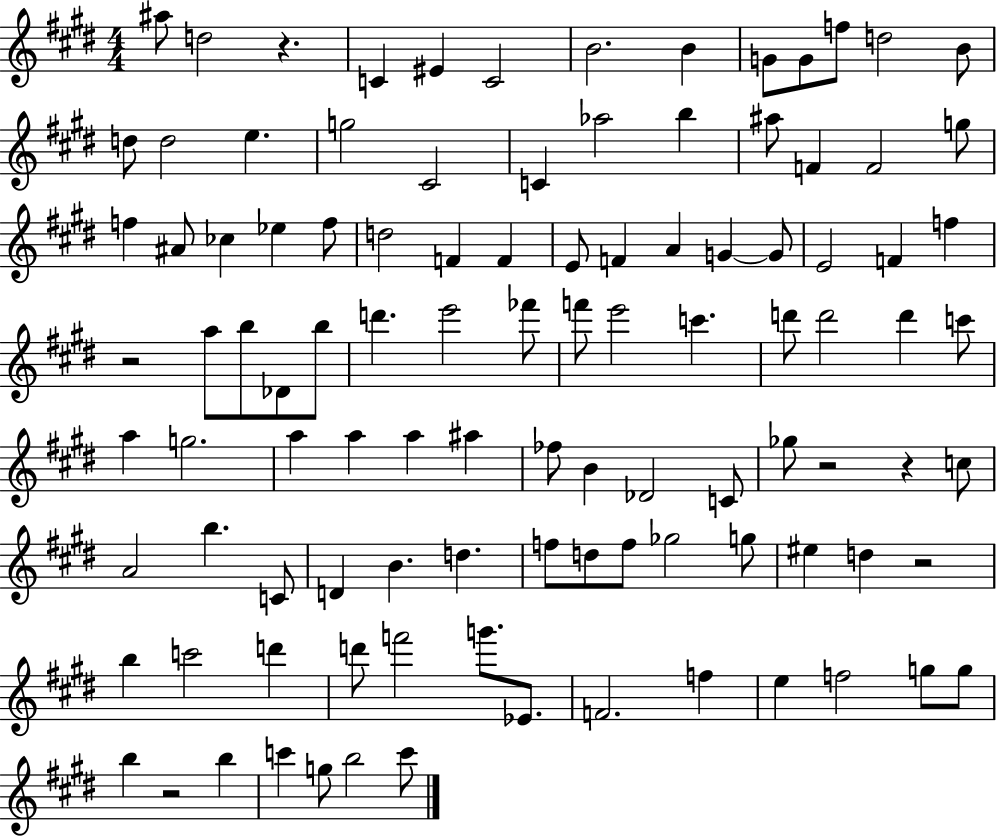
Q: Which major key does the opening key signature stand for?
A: E major